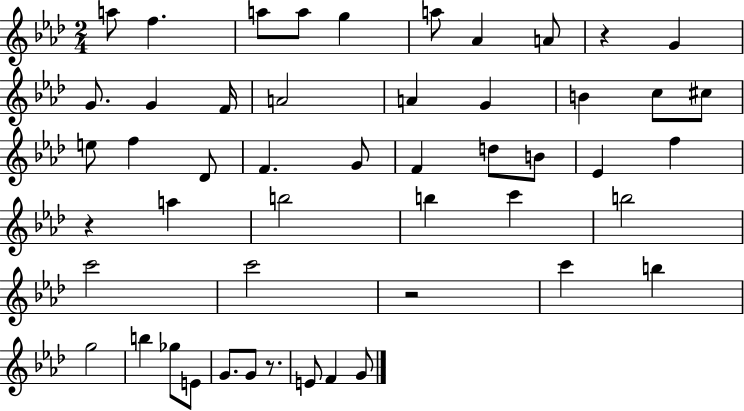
A5/e F5/q. A5/e A5/e G5/q A5/e Ab4/q A4/e R/q G4/q G4/e. G4/q F4/s A4/h A4/q G4/q B4/q C5/e C#5/e E5/e F5/q Db4/e F4/q. G4/e F4/q D5/e B4/e Eb4/q F5/q R/q A5/q B5/h B5/q C6/q B5/h C6/h C6/h R/h C6/q B5/q G5/h B5/q Gb5/e E4/e G4/e. G4/e R/e. E4/e F4/q G4/e